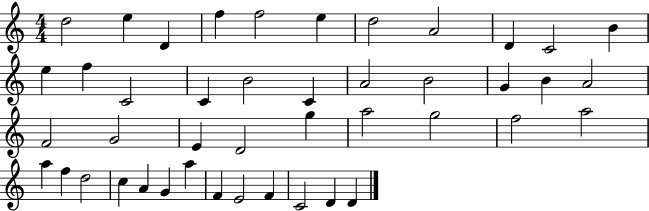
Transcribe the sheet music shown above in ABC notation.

X:1
T:
M:4/4
L:1/8
K:C
d4 e2 D2 | f2 f4 e2 | d4 A4 | D2 C4 B2 |
e2 f2 C4 | C2 B4 C2 | A4 B4 | G2 B2 A4 |
F4 G4 | E2 D4 g2 | a4 g4 | f4 a4 |
a2 f2 d4 | c2 A2 G2 a2 | F2 E4 F2 | C4 D2 D2 |]